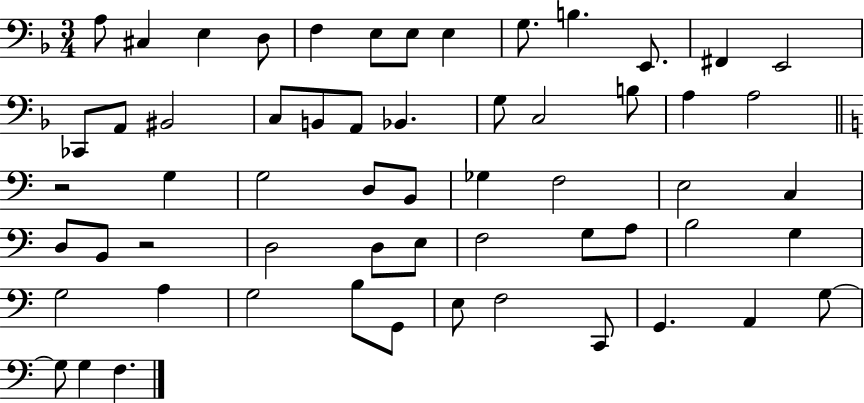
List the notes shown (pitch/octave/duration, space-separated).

A3/e C#3/q E3/q D3/e F3/q E3/e E3/e E3/q G3/e. B3/q. E2/e. F#2/q E2/h Cb2/e A2/e B#2/h C3/e B2/e A2/e Bb2/q. G3/e C3/h B3/e A3/q A3/h R/h G3/q G3/h D3/e B2/e Gb3/q F3/h E3/h C3/q D3/e B2/e R/h D3/h D3/e E3/e F3/h G3/e A3/e B3/h G3/q G3/h A3/q G3/h B3/e G2/e E3/e F3/h C2/e G2/q. A2/q G3/e G3/e G3/q F3/q.